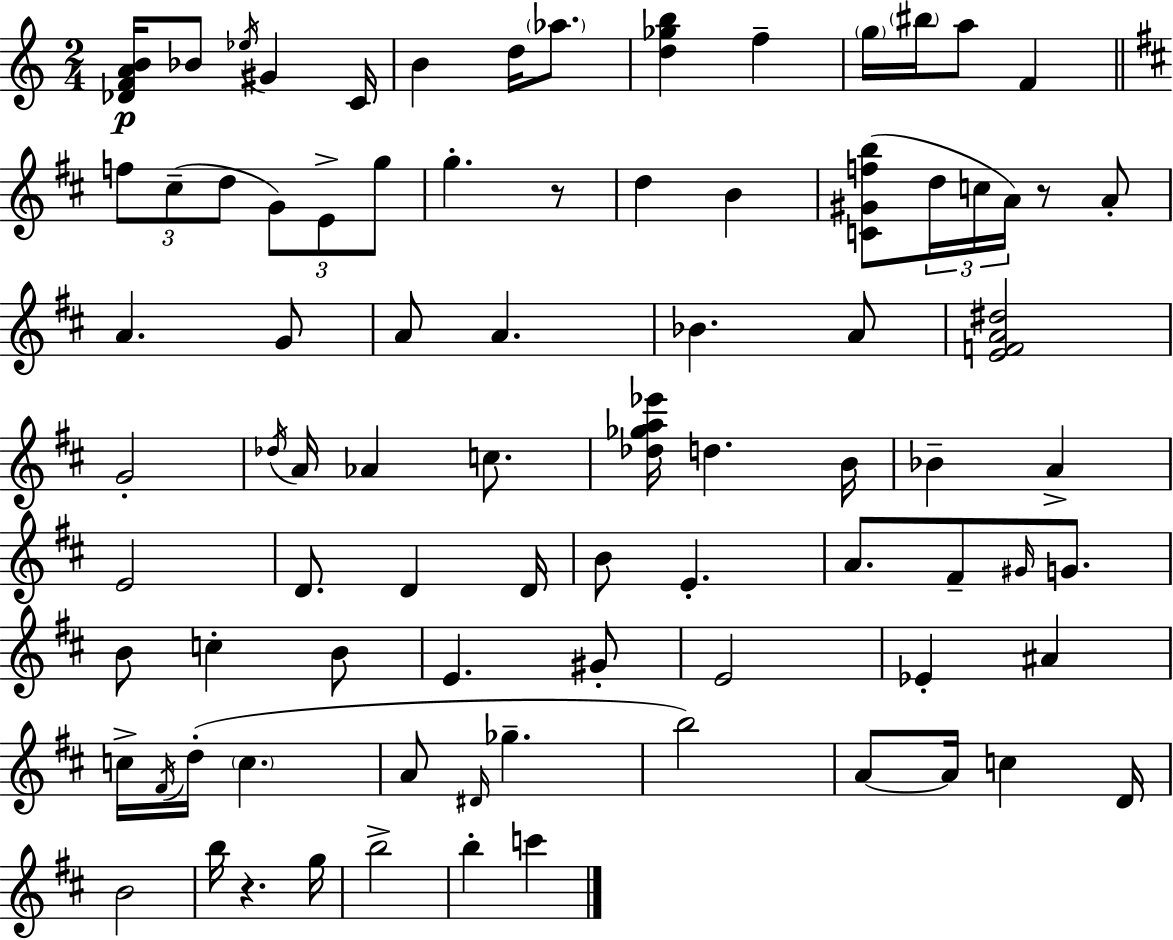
X:1
T:
M:2/4
L:1/8
K:Am
!p![_DFAB]/2 _B {/_e/2} ^G2 C/2 | B2 d/2 _a3/2 | [d_gb]2 !tenuto!f2 | g/2 ^b/2 a F2 ||
K:D
(3=f (!tenuto!c d (3G) !accent!E g | .g3 z | d2 B2 | ([=C^G=fb] (3d/2 =c/2 A/2) z .A |
A3 G | A A3 | _B3 A | [E=FA^d]4 |
.G4 | {/_d/2} A/2 _A2 =c3/2 | [_d_ga_e']/2 =d3 B/2 | !tenuto!_B2 !accent!A2 |
E4 | D3/2 D2 D/2 | B .E3 | A3/2 !tenuto!F {^G/2} =G3/2 |
B .=c2 B | E3 .^G | E4 | ._E2 ^A2 |
!accent!=c/2 {/F/2} (.d/2 =c3 | A {^D/2} !tenuto!_g3 | b4) | A- A/2 =c2 D/2 |
B4 | b/2 z3 g/2 | !accent!b4 | .b2 =c'2 |]